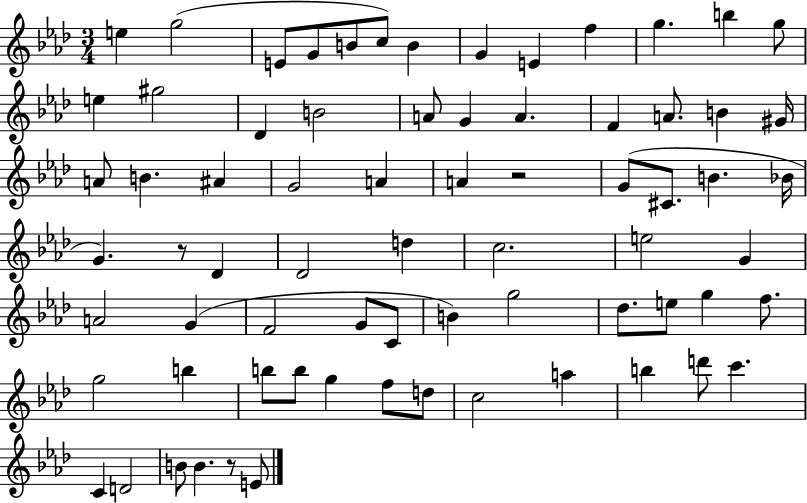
{
  \clef treble
  \numericTimeSignature
  \time 3/4
  \key aes \major
  e''4 g''2( | e'8 g'8 b'8 c''8) b'4 | g'4 e'4 f''4 | g''4. b''4 g''8 | \break e''4 gis''2 | des'4 b'2 | a'8 g'4 a'4. | f'4 a'8. b'4 gis'16 | \break a'8 b'4. ais'4 | g'2 a'4 | a'4 r2 | g'8( cis'8. b'4. bes'16 | \break g'4.) r8 des'4 | des'2 d''4 | c''2. | e''2 g'4 | \break a'2 g'4( | f'2 g'8 c'8 | b'4) g''2 | des''8. e''8 g''4 f''8. | \break g''2 b''4 | b''8 b''8 g''4 f''8 d''8 | c''2 a''4 | b''4 d'''8 c'''4. | \break c'4 d'2 | b'8 b'4. r8 e'8 | \bar "|."
}